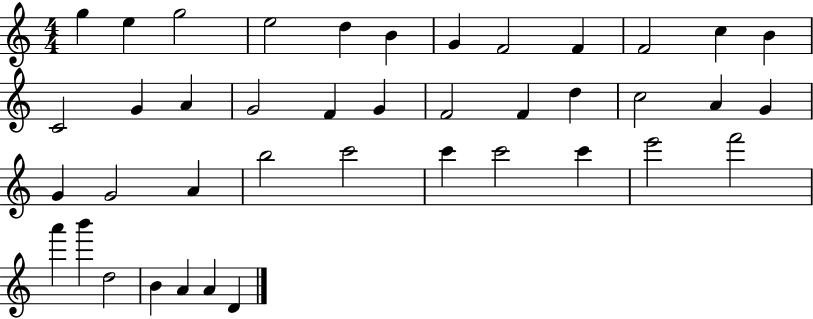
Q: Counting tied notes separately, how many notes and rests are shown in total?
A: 41